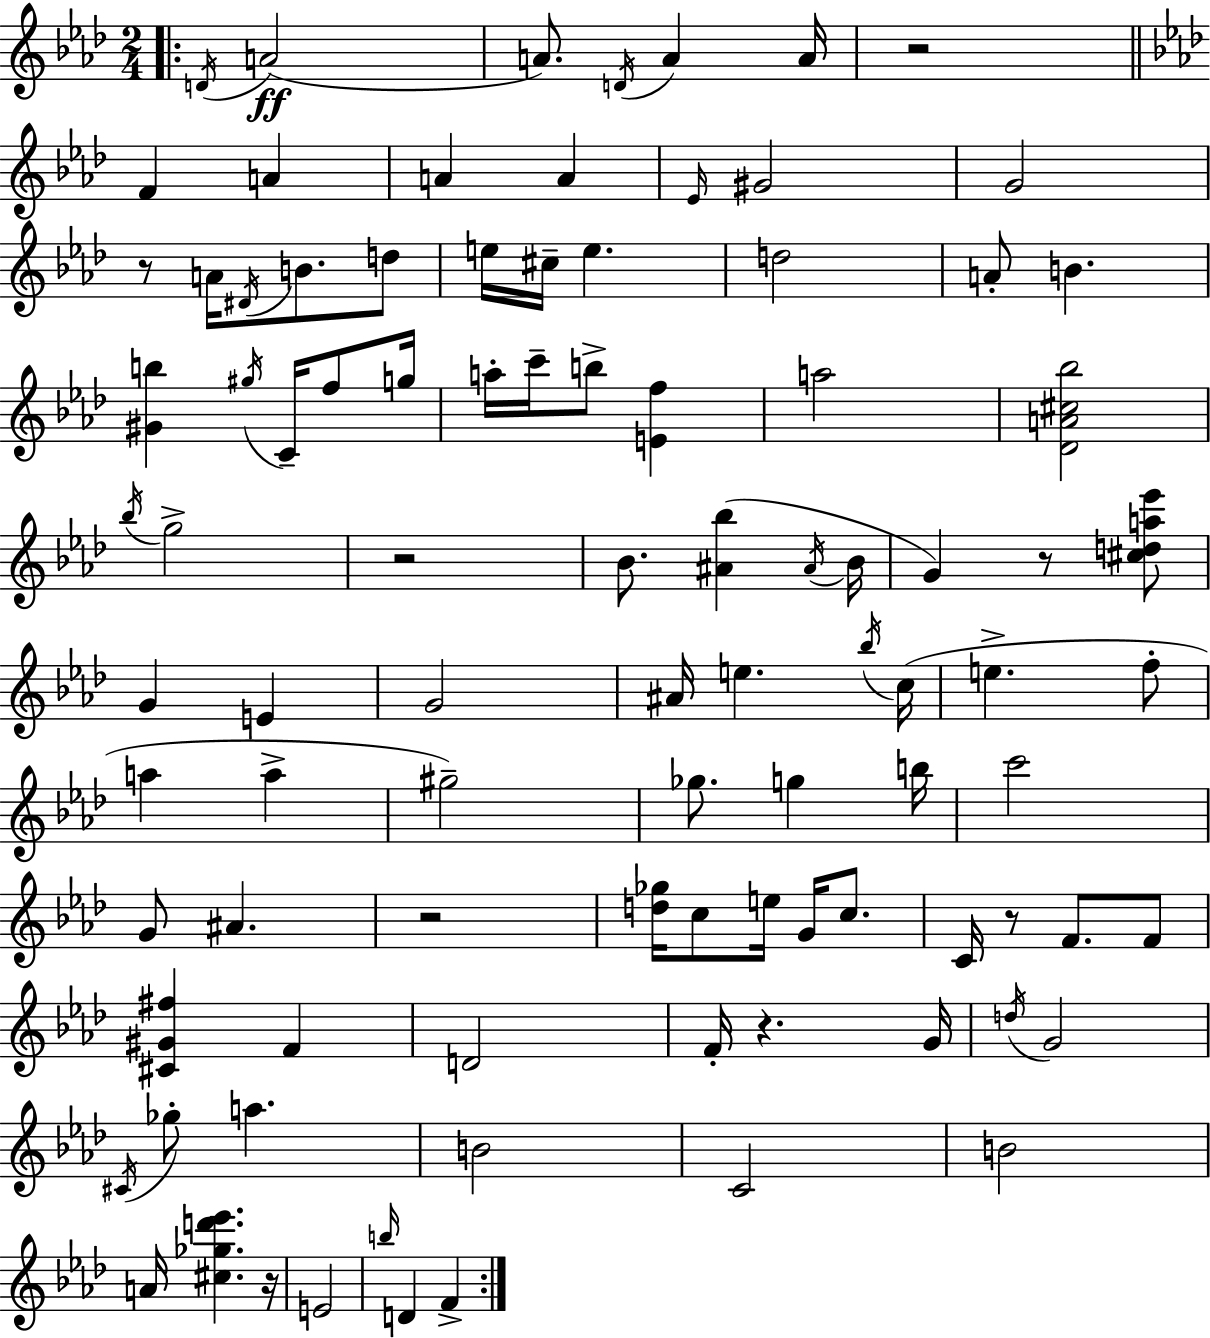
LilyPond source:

{
  \clef treble
  \numericTimeSignature
  \time 2/4
  \key aes \major
  \repeat volta 2 { \bar ".|:" \acciaccatura { d'16 }(\ff a'2 | a'8.) \acciaccatura { d'16 } a'4 a'16 | r2 | \bar "||" \break \key aes \major f'4 a'4 | a'4 a'4 | \grace { ees'16 } gis'2 | g'2 | \break r8 a'16 \acciaccatura { dis'16 } b'8. d''8 | e''16 cis''16-- e''4. | d''2 | a'8-. b'4. | \break <gis' b''>4 \acciaccatura { gis''16 } c'16-- f''8 g''16 | a''16-. c'''16-- b''8-> <e' f''>4 | a''2 | <des' a' cis'' bes''>2 | \break \acciaccatura { bes''16 } g''2-> | r2 | bes'8. <ais' bes''>4( \acciaccatura { ais'16 } bes'16 | g'4) r8 <cis'' d'' a'' ees'''>8 | \break g'4 e'4 | g'2 | ais'16 e''4. \acciaccatura { bes''16 } c''16( | e''4.-> f''8-. | \break a''4 a''4-> | gis''2--) | ges''8. g''4 b''16 | c'''2 | \break g'8 ais'4. | r2 | <d'' ges''>16 c''8 e''16 g'16 c''8. | c'16 r8 f'8. f'8 | \break <cis' gis' fis''>4 f'4 | d'2 | f'16-. r4. g'16 | \acciaccatura { d''16 } g'2 | \break \acciaccatura { cis'16 } ges''8-. a''4. | b'2 | c'2 | b'2 | \break a'16 <cis'' ges'' d''' ees'''>4. r16 | e'2 | \grace { b''16 } d'4 f'4-> | }
}